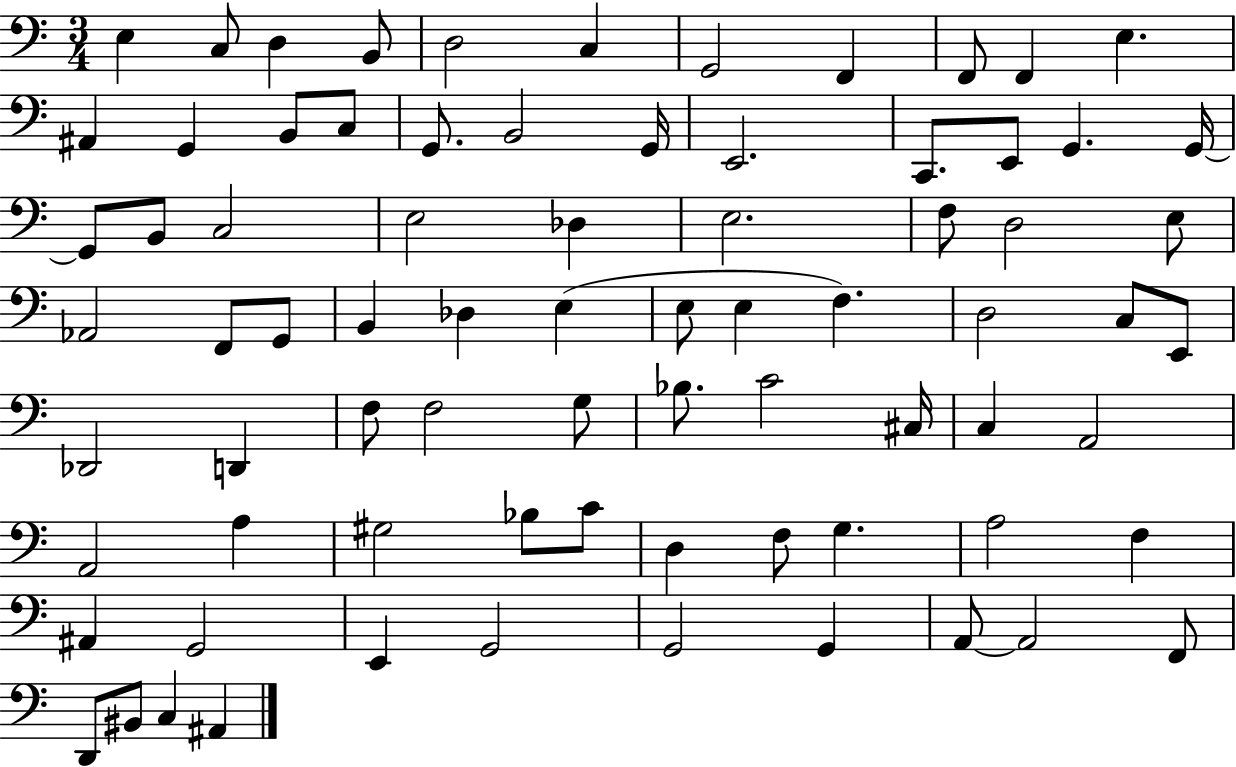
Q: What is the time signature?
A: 3/4